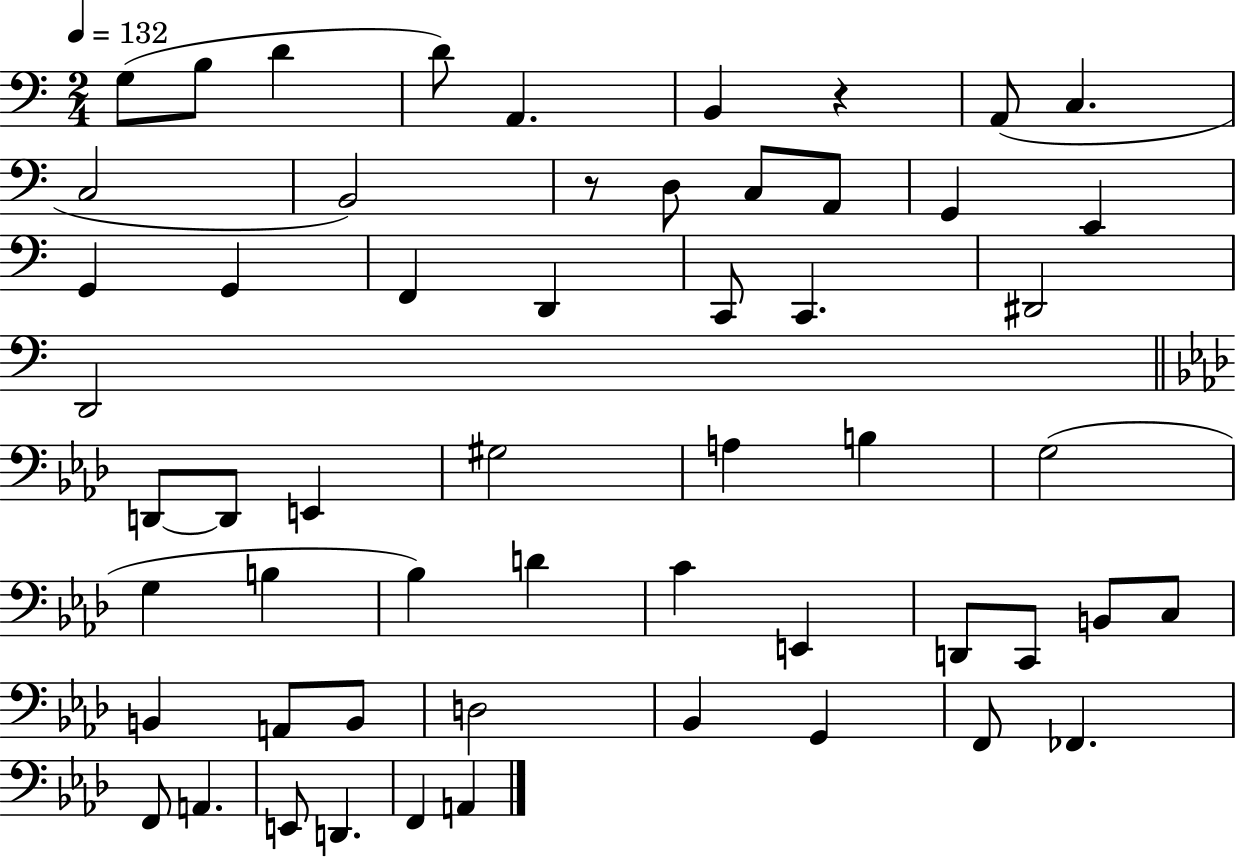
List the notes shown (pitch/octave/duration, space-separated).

G3/e B3/e D4/q D4/e A2/q. B2/q R/q A2/e C3/q. C3/h B2/h R/e D3/e C3/e A2/e G2/q E2/q G2/q G2/q F2/q D2/q C2/e C2/q. D#2/h D2/h D2/e D2/e E2/q G#3/h A3/q B3/q G3/h G3/q B3/q Bb3/q D4/q C4/q E2/q D2/e C2/e B2/e C3/e B2/q A2/e B2/e D3/h Bb2/q G2/q F2/e Fb2/q. F2/e A2/q. E2/e D2/q. F2/q A2/q